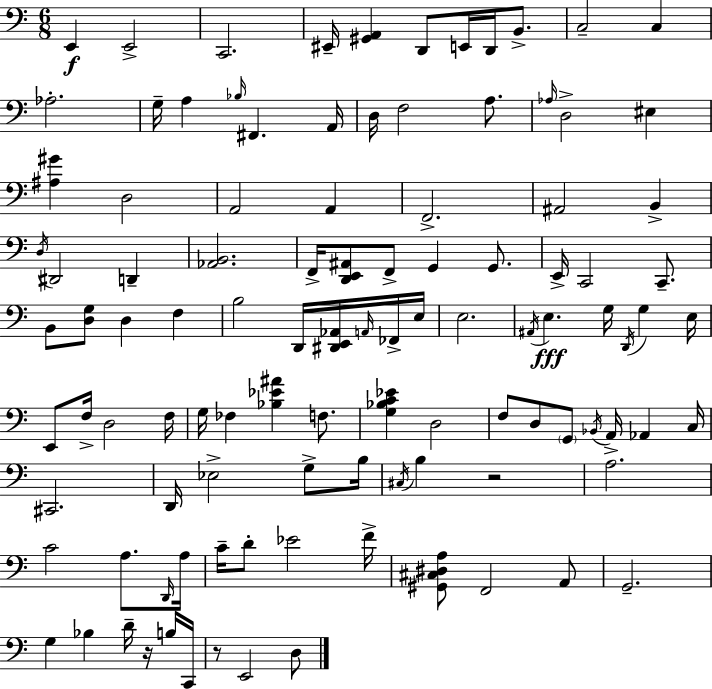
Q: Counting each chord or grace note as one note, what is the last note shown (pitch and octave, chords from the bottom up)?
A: D3